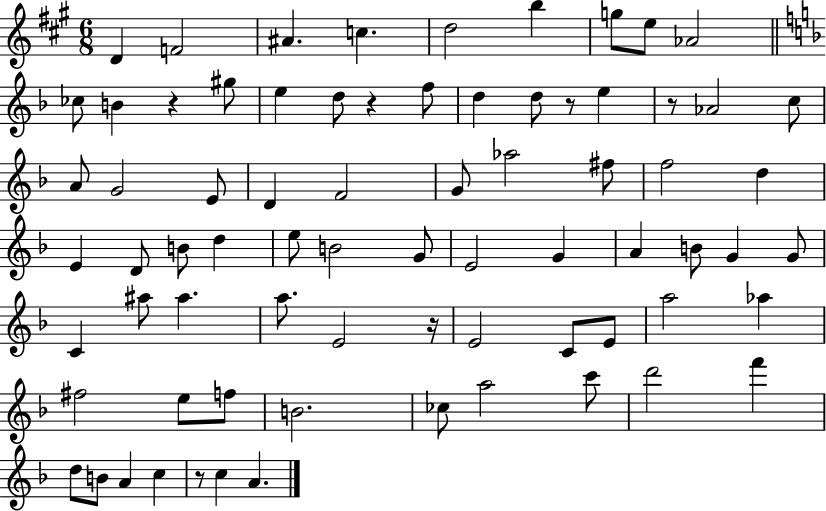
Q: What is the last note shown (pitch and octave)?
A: A4